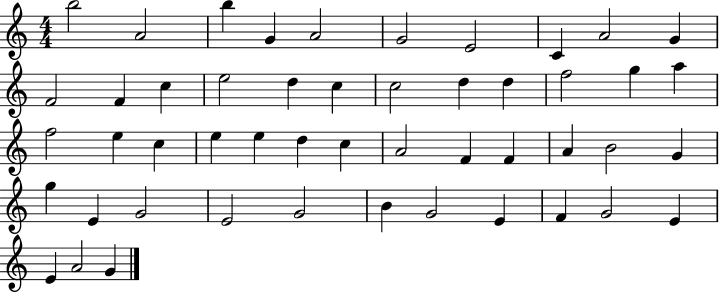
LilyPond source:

{
  \clef treble
  \numericTimeSignature
  \time 4/4
  \key c \major
  b''2 a'2 | b''4 g'4 a'2 | g'2 e'2 | c'4 a'2 g'4 | \break f'2 f'4 c''4 | e''2 d''4 c''4 | c''2 d''4 d''4 | f''2 g''4 a''4 | \break f''2 e''4 c''4 | e''4 e''4 d''4 c''4 | a'2 f'4 f'4 | a'4 b'2 g'4 | \break g''4 e'4 g'2 | e'2 g'2 | b'4 g'2 e'4 | f'4 g'2 e'4 | \break e'4 a'2 g'4 | \bar "|."
}